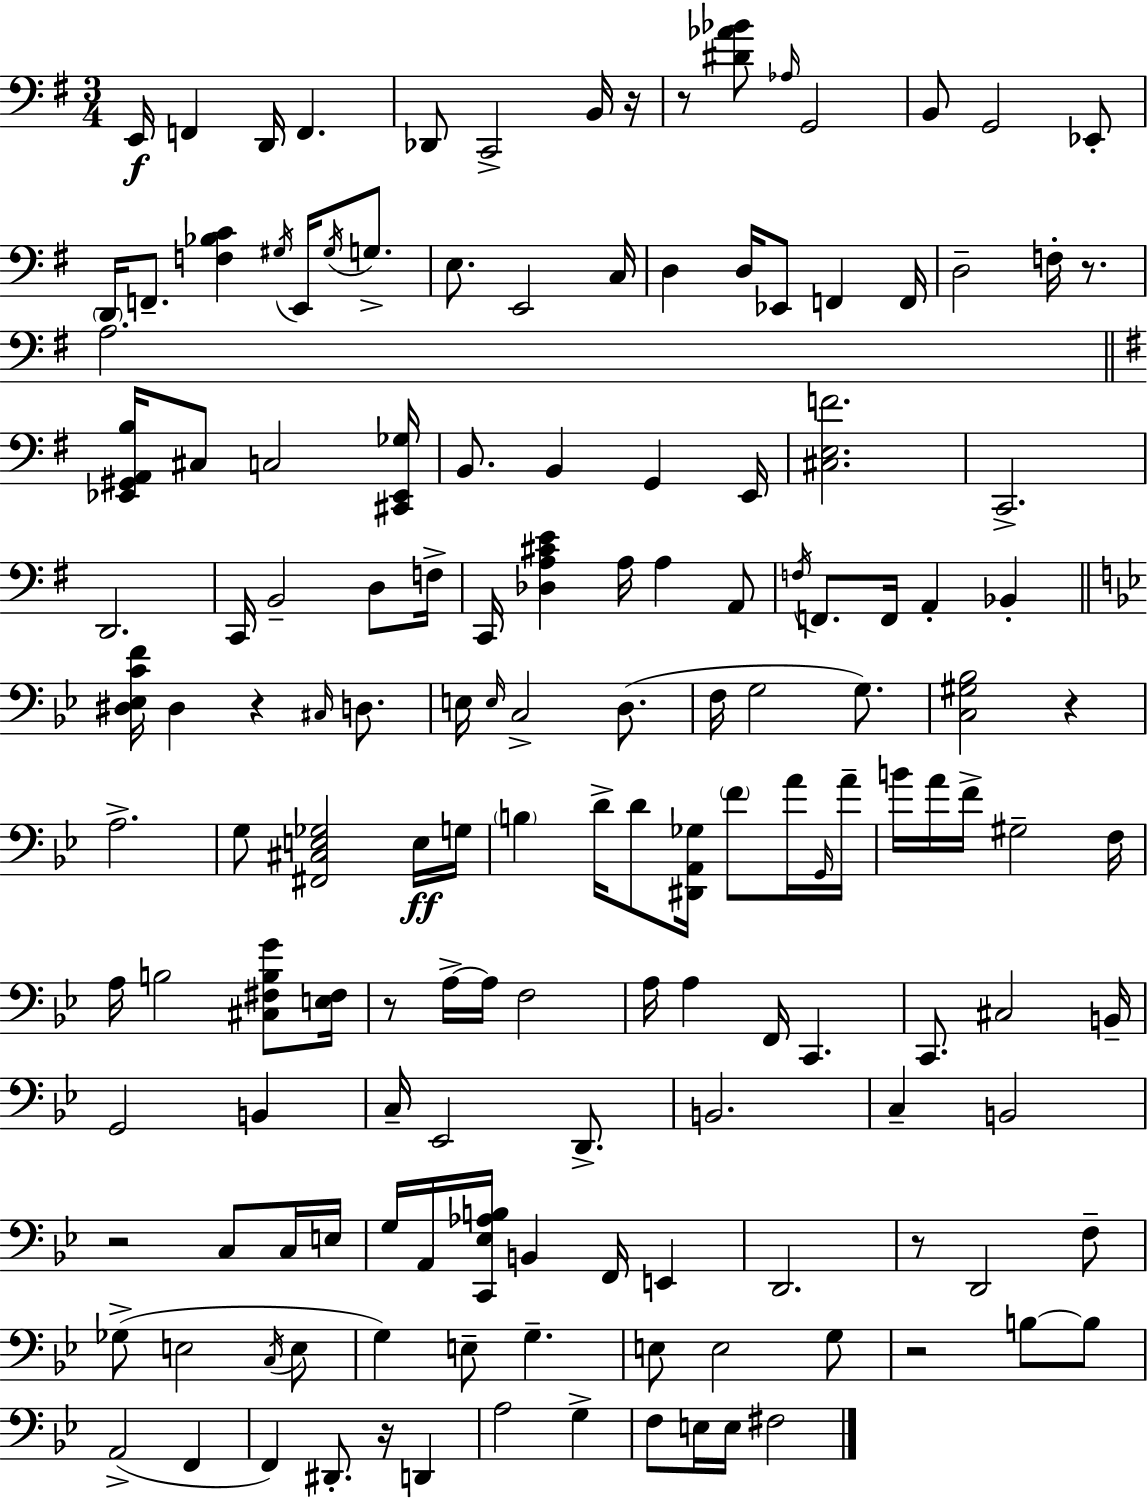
E2/s F2/q D2/s F2/q. Db2/e C2/h B2/s R/s R/e [D#4,Ab4,Bb4]/e {Ab3/s} G2/h B2/e G2/h Eb2/e D2/s F2/e. [F3,Bb3,C4]/q {G#3/s} E2/s {G#3/s} G3/e. E3/e. E2/h C3/s D3/q D3/s Eb2/e F2/q F2/s D3/h F3/s R/e. A3/h. [Eb2,G#2,A2,B3]/s C#3/e C3/h [C#2,Eb2,Gb3]/s B2/e. B2/q G2/q E2/s [C#3,E3,F4]/h. C2/h. D2/h. C2/s B2/h D3/e F3/s C2/s [Db3,A3,C#4,E4]/q A3/s A3/q A2/e {F3/s} F2/e. F2/s A2/q Bb2/q [D#3,Eb3,C4,F4]/s D#3/q R/q {C#3/s} D3/e. E3/s {E3/s} C3/h D3/e. F3/s G3/h G3/e. [C3,G#3,Bb3]/h R/q A3/h. G3/e [F#2,C#3,E3,Gb3]/h E3/s G3/s B3/q D4/s D4/e [D#2,A2,Gb3]/s F4/e A4/s {G2/s} A4/s B4/s A4/s F4/s G#3/h F3/s A3/s B3/h [C#3,F#3,B3,G4]/e [E3,F#3]/s R/e A3/s A3/s F3/h A3/s A3/q F2/s C2/q. C2/e. C#3/h B2/s G2/h B2/q C3/s Eb2/h D2/e. B2/h. C3/q B2/h R/h C3/e C3/s E3/s G3/s A2/s [C2,Eb3,Ab3,B3]/s B2/q F2/s E2/q D2/h. R/e D2/h F3/e Gb3/e E3/h {C3/s} E3/e G3/q E3/e G3/q. E3/e E3/h G3/e R/h B3/e B3/e A2/h F2/q F2/q D#2/e. R/s D2/q A3/h G3/q F3/e E3/s E3/s F#3/h